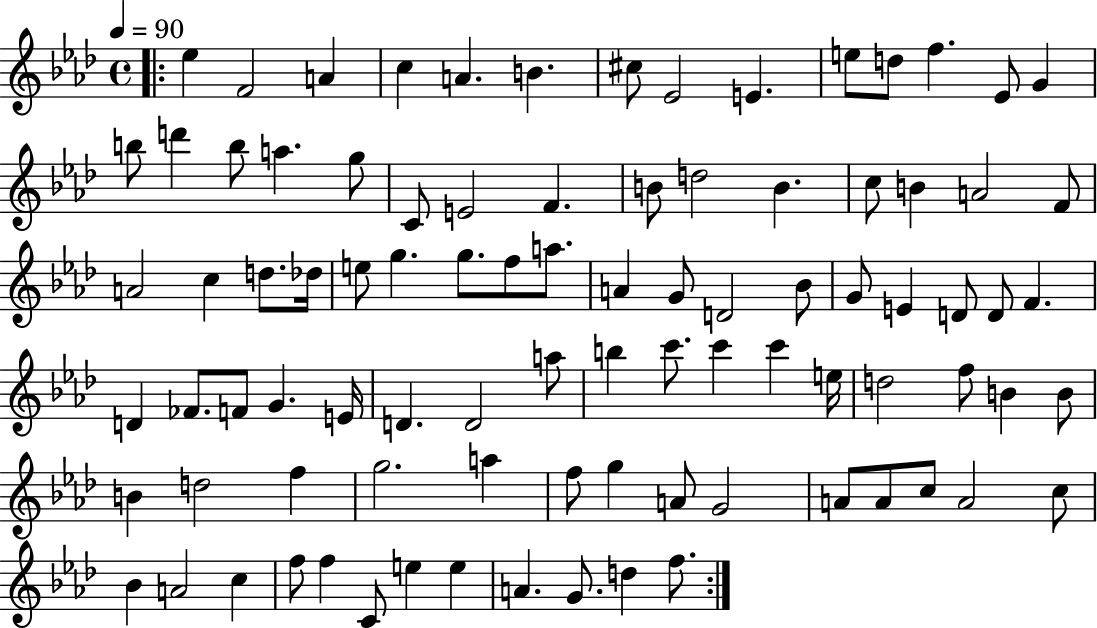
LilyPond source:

{
  \clef treble
  \time 4/4
  \defaultTimeSignature
  \key aes \major
  \tempo 4 = 90
  \repeat volta 2 { \bar ".|:" ees''4 f'2 a'4 | c''4 a'4. b'4. | cis''8 ees'2 e'4. | e''8 d''8 f''4. ees'8 g'4 | \break b''8 d'''4 b''8 a''4. g''8 | c'8 e'2 f'4. | b'8 d''2 b'4. | c''8 b'4 a'2 f'8 | \break a'2 c''4 d''8. des''16 | e''8 g''4. g''8. f''8 a''8. | a'4 g'8 d'2 bes'8 | g'8 e'4 d'8 d'8 f'4. | \break d'4 fes'8. f'8 g'4. e'16 | d'4. d'2 a''8 | b''4 c'''8. c'''4 c'''4 e''16 | d''2 f''8 b'4 b'8 | \break b'4 d''2 f''4 | g''2. a''4 | f''8 g''4 a'8 g'2 | a'8 a'8 c''8 a'2 c''8 | \break bes'4 a'2 c''4 | f''8 f''4 c'8 e''4 e''4 | a'4. g'8. d''4 f''8. | }
}